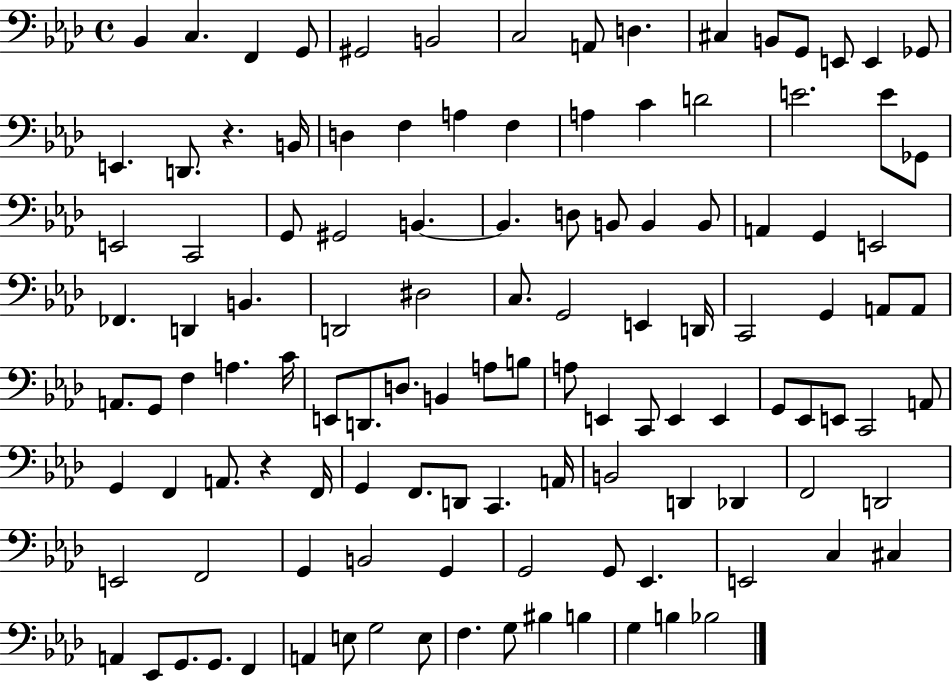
{
  \clef bass
  \time 4/4
  \defaultTimeSignature
  \key aes \major
  bes,4 c4. f,4 g,8 | gis,2 b,2 | c2 a,8 d4. | cis4 b,8 g,8 e,8 e,4 ges,8 | \break e,4. d,8. r4. b,16 | d4 f4 a4 f4 | a4 c'4 d'2 | e'2. e'8 ges,8 | \break e,2 c,2 | g,8 gis,2 b,4.~ | b,4. d8 b,8 b,4 b,8 | a,4 g,4 e,2 | \break fes,4. d,4 b,4. | d,2 dis2 | c8. g,2 e,4 d,16 | c,2 g,4 a,8 a,8 | \break a,8. g,8 f4 a4. c'16 | e,8 d,8. d8. b,4 a8 b8 | a8 e,4 c,8 e,4 e,4 | g,8 ees,8 e,8 c,2 a,8 | \break g,4 f,4 a,8. r4 f,16 | g,4 f,8. d,8 c,4. a,16 | b,2 d,4 des,4 | f,2 d,2 | \break e,2 f,2 | g,4 b,2 g,4 | g,2 g,8 ees,4. | e,2 c4 cis4 | \break a,4 ees,8 g,8. g,8. f,4 | a,4 e8 g2 e8 | f4. g8 bis4 b4 | g4 b4 bes2 | \break \bar "|."
}